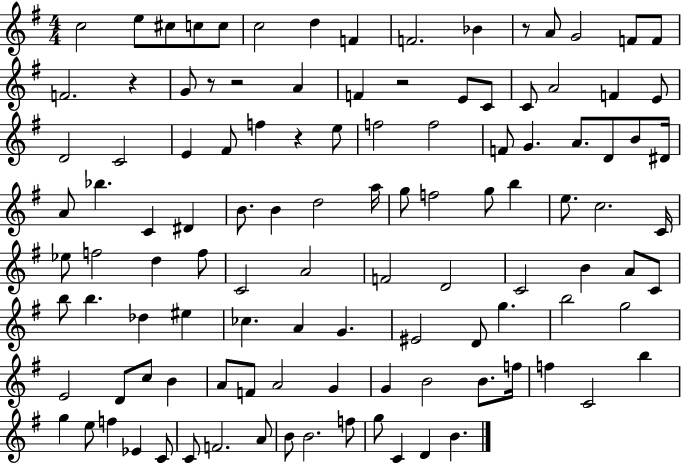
X:1
T:
M:4/4
L:1/8
K:G
c4 e ^c =c =c | c4 d2 =F2 | =F6 _B2 | z A G4 =F =F |
=F6 z2 | G z z4 A2 | =F2 z4 E C | C A4 =F2 E |
D4 C4 | E2 F =f2 z2 e | =f4 =f4 | =F G3 A3/2 D B ^D/2 |
A _b3 C2 ^D2 | B3/2 B2 d4 a/2 | g =f4 g b2 | e3/2 c6 C/2 |
_e =f4 d2 =f | C4 A4 | =F4 D4 | C4 B2 A C |
b b3 _d2 ^e2 | _c3 A2 G3 | ^E4 D g3 | b4 g4 |
E4 D c B2 | A =F A4 G2 | G2 B4 B3/2 =f/2 | =f2 C4 b2 |
g2 e =f2 _E2 C | C =F6 A | B B6 =f | g C2 D2 B3 |]